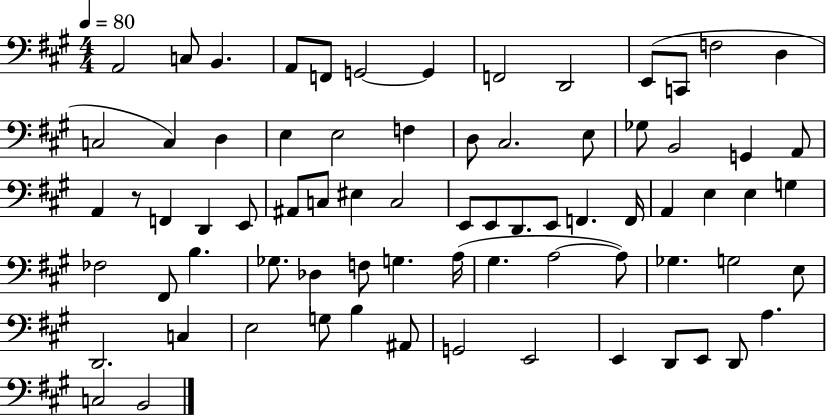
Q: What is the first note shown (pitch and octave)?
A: A2